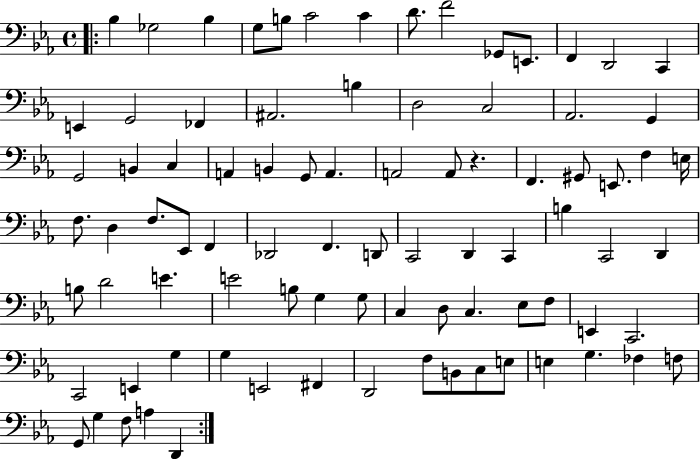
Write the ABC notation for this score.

X:1
T:
M:C
L:1/8
K:Eb clef=bass
|: B,2 _G,4 B,2 | G, =B, C4 C2 | D3/2 F4 _G,, =E,,3/2 | F,,2 D,,4 C,,2 |
=E,,2 G,,4 _F,,2 | ^A,,6 =B,2 | D,4 C,4 | A,,6 G,,2 |
G,,4 =B,,2 C,2 | =A,,2 =B,,2 G,, =A,,3 | =A,,4 =A,, z3 | F,,3 ^G,, =E,,3/2 F,2 =E,/2 |
F,3/2 D,2 F,3/2 E,, F,,2 | _D,,4 F,,3 =D,, | C,,4 D,,2 C,,2 | =B,2 C,,4 D,,2 |
=B, D4 =E3 | =E4 =B, G,2 G, | C,2 D, C,3 E, F, | =E,,2 C,,6 |
C,,4 =E,,2 G,2 | G,2 =E,,4 ^F,,2 | D,,4 F, =B,, C, =E, | =E,2 G,3 _F,2 =F, |
G,, G,2 F, =A,2 D,,2 :|